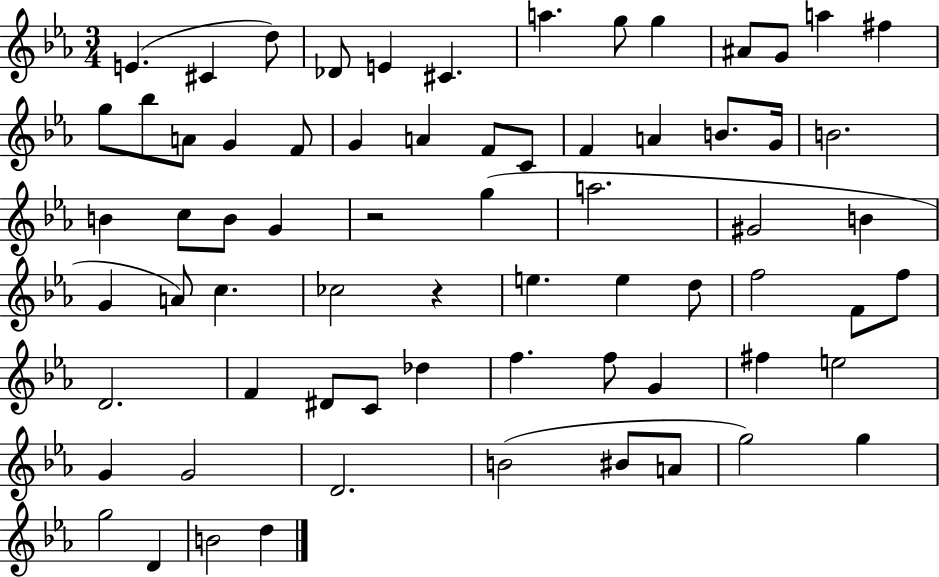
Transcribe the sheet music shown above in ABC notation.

X:1
T:
M:3/4
L:1/8
K:Eb
(=E3 ^C2 d) | _D =E2 ^C3 | =a3 g g2 | ^A G =a2 ^f2 |
g b =A G2 F | G2 =A2 F C | F2 =A2 =B3/2 G/2 | =B6 |
=B2 c =B G2 | z4 (g2 | =a6 | ^G4 =B2 |
G2 =A) c3 | _c4 z2 | =e3 =e2 d | f4 F f |
D6 | F2 ^D C _d2 | f3 f G2 | ^f2 =e4 |
G2 G4 | D6 | (=B4 ^B =A | g4) g2 |
g4 D2 | =B4 d2 |]